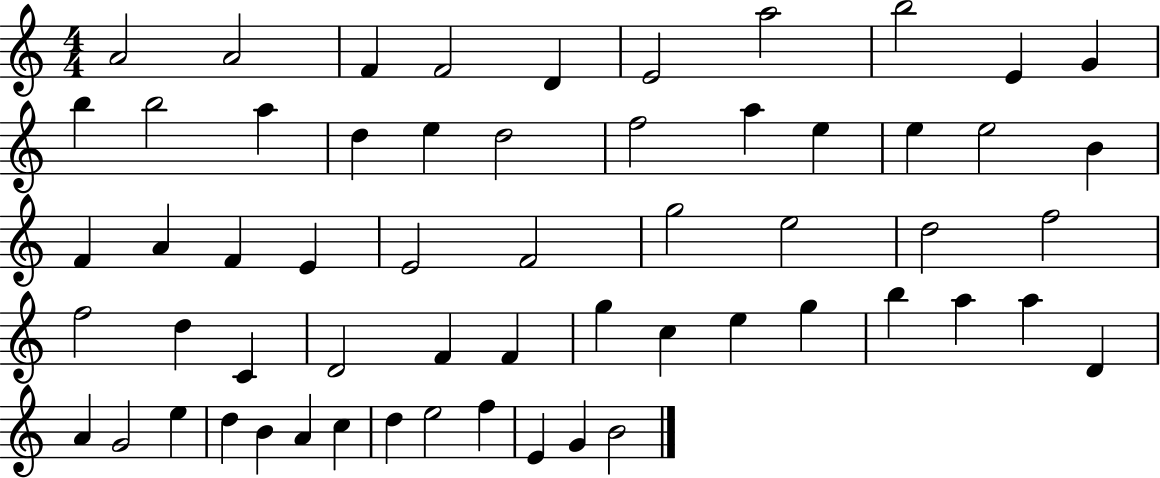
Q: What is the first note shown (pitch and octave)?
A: A4